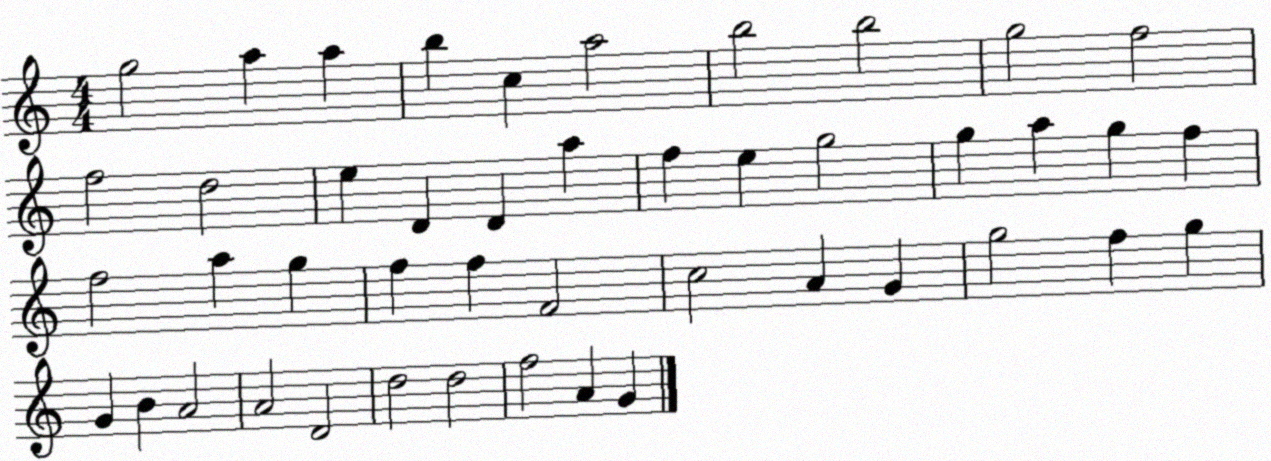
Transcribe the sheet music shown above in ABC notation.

X:1
T:
M:4/4
L:1/8
K:C
g4 a2 a2 | b2 c2 a4 | b4 b4 | g4 f4 |
f4 d4 | e2 D2 D2 a2 | f2 e2 g4 | g2 a2 g2 f2 |
f4 a2 g2 | f2 f2 F4 | c4 A2 G2 | g4 f2 g2 |
G2 B2 A4 | A4 D4 | d4 d4 | f4 A2 G2 |]